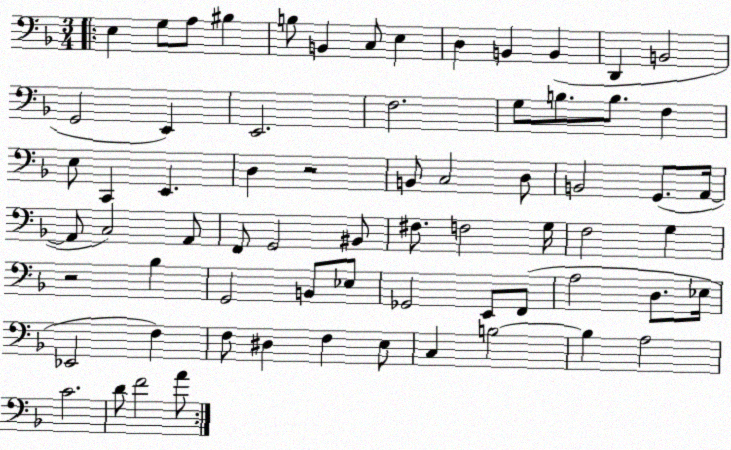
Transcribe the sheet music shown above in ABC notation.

X:1
T:
M:3/4
L:1/8
K:F clef=bass
|: E,2 G, A, ^B,2 | =B, =B,,2 C, E,2 | D,2 =B,,2 (=B,,2 | D,,2 =B,,4 |
G,,4 E,,2) | E,,6 | F,6 | G, =B,3/2 =B,3/2 F,2 |
E, C,,2 E,,3 | D,2 z4 | =B,, C,4 D, | =B,,4 (G,,3/2 A,,/2- |
A,, C,4) A,, | F,, G,,4 ^B,, | ^F,3/2 =F,4 G,/2 | F,4 G,2 |
z4 B,2 | G,,4 =B,, _E, | _G,,4 E,, (F,, | A,4 D,3/2 _E,/2 |
_E,,4 F,2) | F, ^D,2 F,2 E, | C,2 =B,4- | =B,2 A,4 |
C6 | D F4 A :|